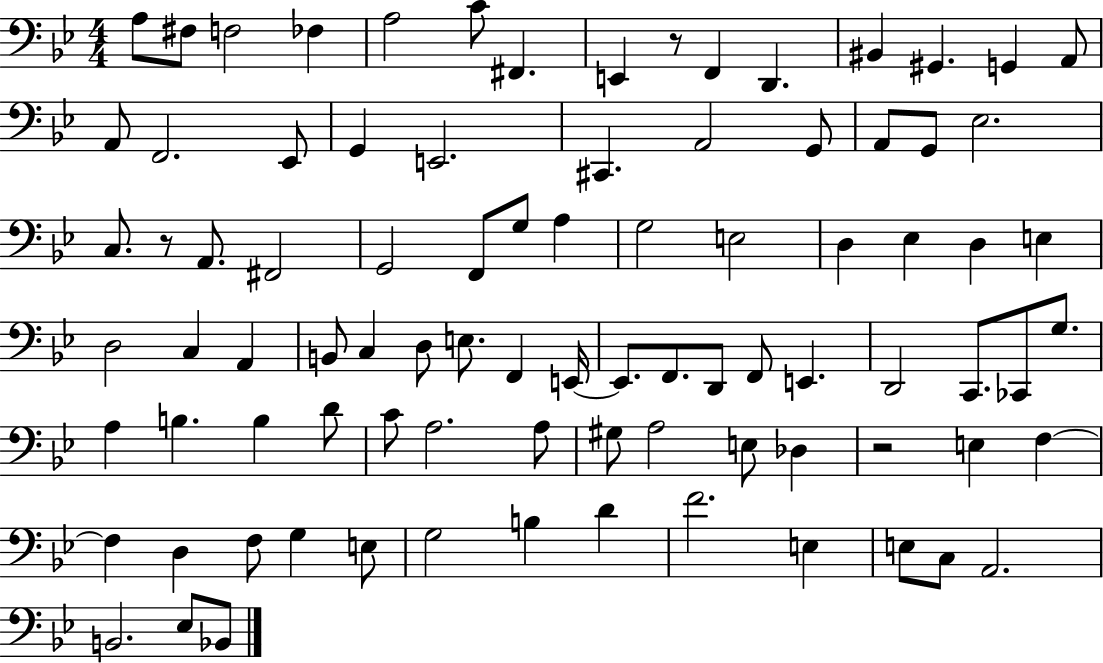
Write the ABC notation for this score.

X:1
T:
M:4/4
L:1/8
K:Bb clef=bass
A, ^F, =F,4 _F,2 | A,4 C ^F,,3 | =E,,2 z F,,2 D,,3 | ^B,,2 ^G,,3 =G,,2 A,, |
A,, F,,6 E,, | G,,2 =E,,6 | ^C,,3 A,,4 G,, | A,, G,, E,6 |
C,3/2 z A,,3/2 ^F,,4 | G,,4 F,, G, A,2 | G,4 =E,4 | D,2 E,2 D,2 =E,2 |
D,4 C,2 A,,2 | =B,, C,2 D, =E,3/2 F,,2 =E,,/2- | =E,,3/2 F,,3/2 D,, F,, =E,,3 | D,,4 C,,3/2 _C,, G,3/2 |
A,2 =B,3 =B,2 D | C A,6 A, | ^G, A,4 =E, _D,2 | z4 =E,2 F,2- |
F,2 D,2 F, G,2 =E, | G,4 =B,2 D2 | F6 =E,2 | =E, C, A,,6 |
=B,,6 E, _B,, |]